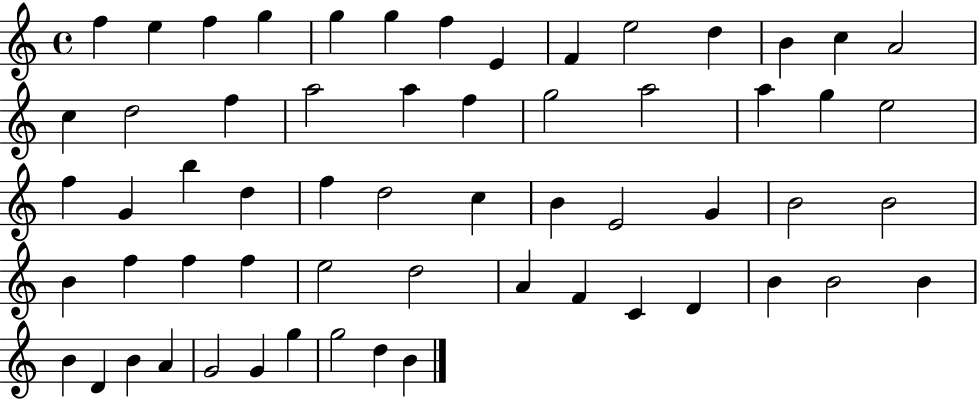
{
  \clef treble
  \time 4/4
  \defaultTimeSignature
  \key c \major
  f''4 e''4 f''4 g''4 | g''4 g''4 f''4 e'4 | f'4 e''2 d''4 | b'4 c''4 a'2 | \break c''4 d''2 f''4 | a''2 a''4 f''4 | g''2 a''2 | a''4 g''4 e''2 | \break f''4 g'4 b''4 d''4 | f''4 d''2 c''4 | b'4 e'2 g'4 | b'2 b'2 | \break b'4 f''4 f''4 f''4 | e''2 d''2 | a'4 f'4 c'4 d'4 | b'4 b'2 b'4 | \break b'4 d'4 b'4 a'4 | g'2 g'4 g''4 | g''2 d''4 b'4 | \bar "|."
}